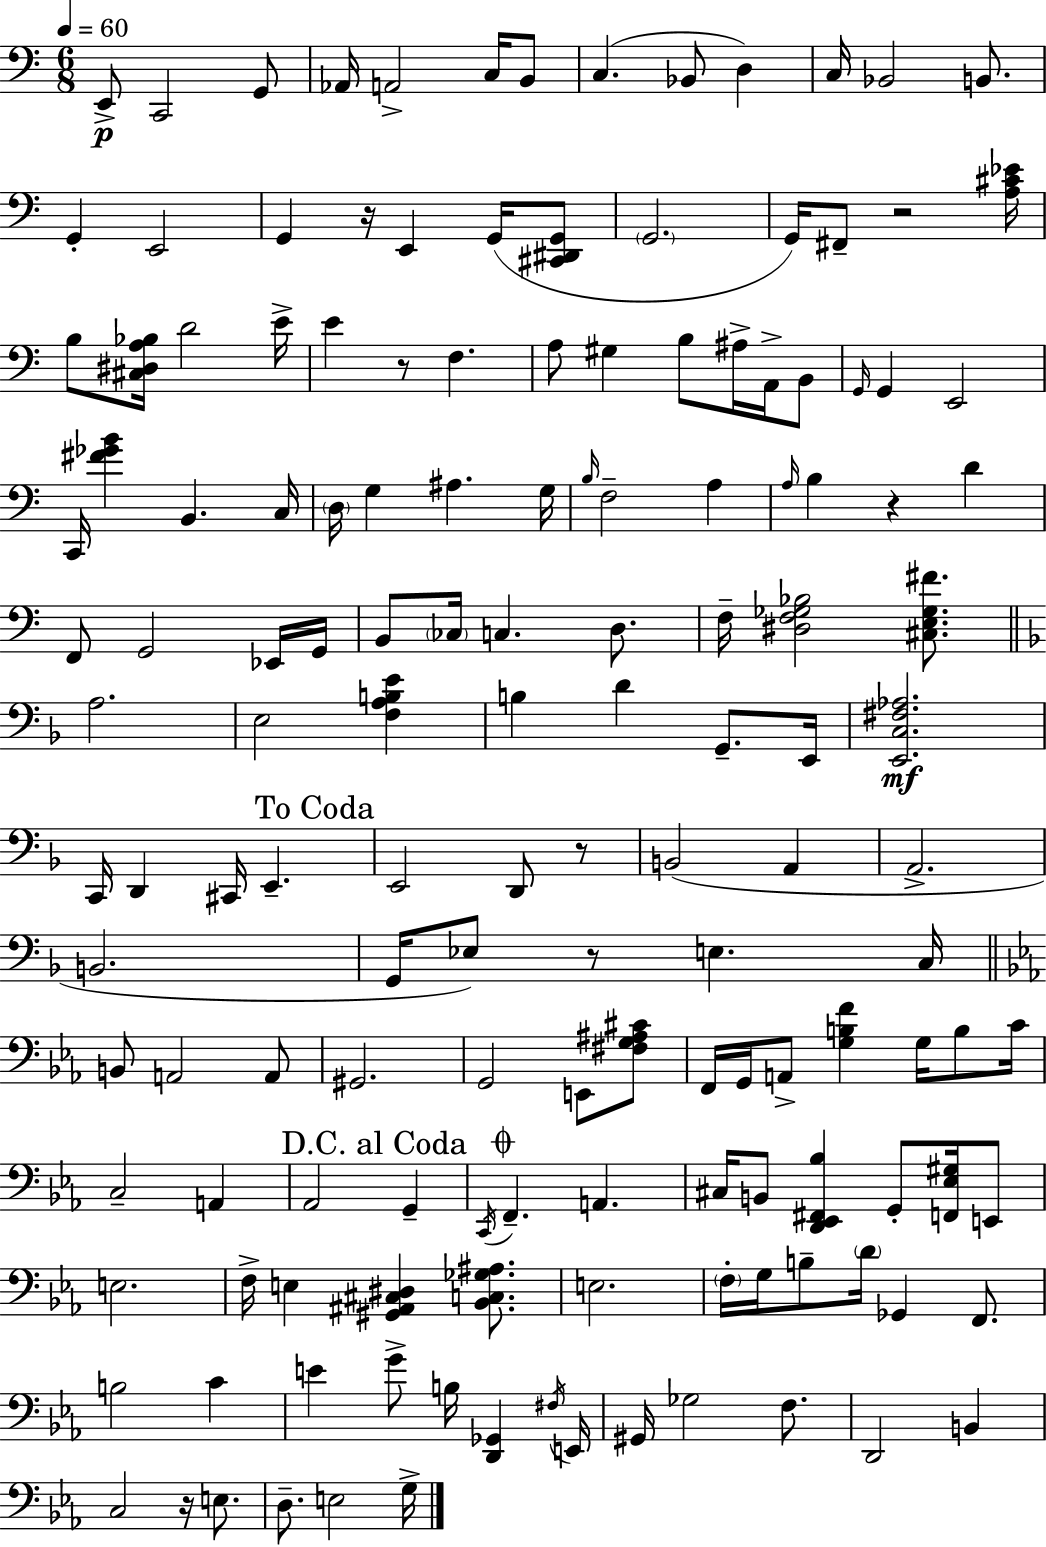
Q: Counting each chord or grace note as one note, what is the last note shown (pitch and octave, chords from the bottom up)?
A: G3